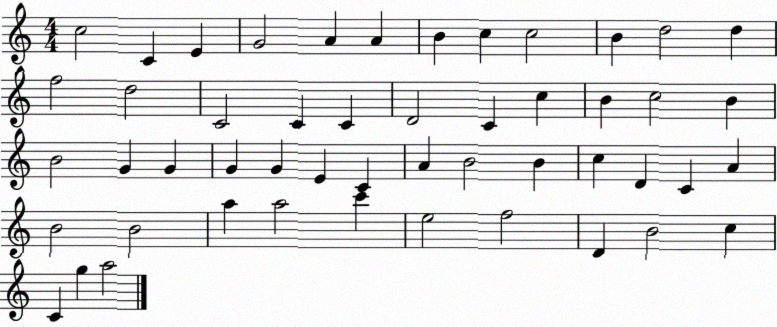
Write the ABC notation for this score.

X:1
T:
M:4/4
L:1/8
K:C
c4 C2 E2 | G4 A2 A2 | B2 c2 c4 | B2 d4 d2 |
f4 d4 | C4 C2 C2 | D4 C2 c2 | B2 c4 B2 |
B4 G2 G2 | G2 G2 E2 C2 | A2 B4 B2 | c2 D2 C2 A2 |
B4 B4 | a2 a4 c'2 | e4 f4 | D2 B4 c2 |
C2 g2 a4 |]